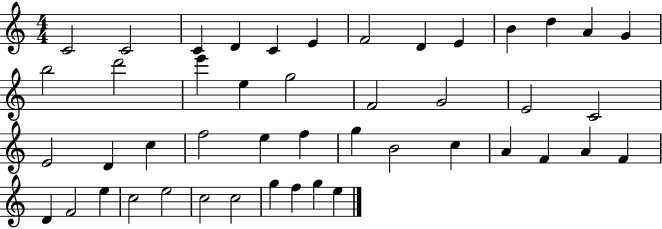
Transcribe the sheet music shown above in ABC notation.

X:1
T:
M:4/4
L:1/8
K:C
C4 C4 | C2 D2 C2 E2 | F4 D2 E2 | B2 d2 A2 G2 |
b4 d'4 | e'2 e2 g4 | F4 G4 | E4 C4 |
E4 D2 c2 | f4 e2 f2 | g2 B4 c2 | A2 F2 A2 F2 |
D2 F4 e2 | c4 e4 | c4 c4 | g2 f2 g2 e2 |]